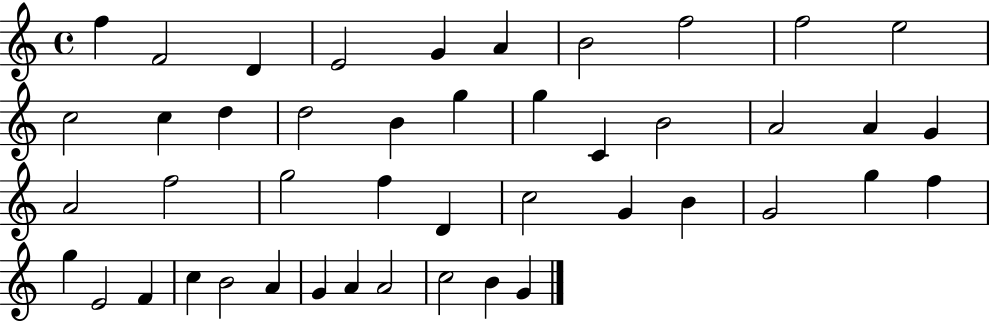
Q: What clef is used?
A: treble